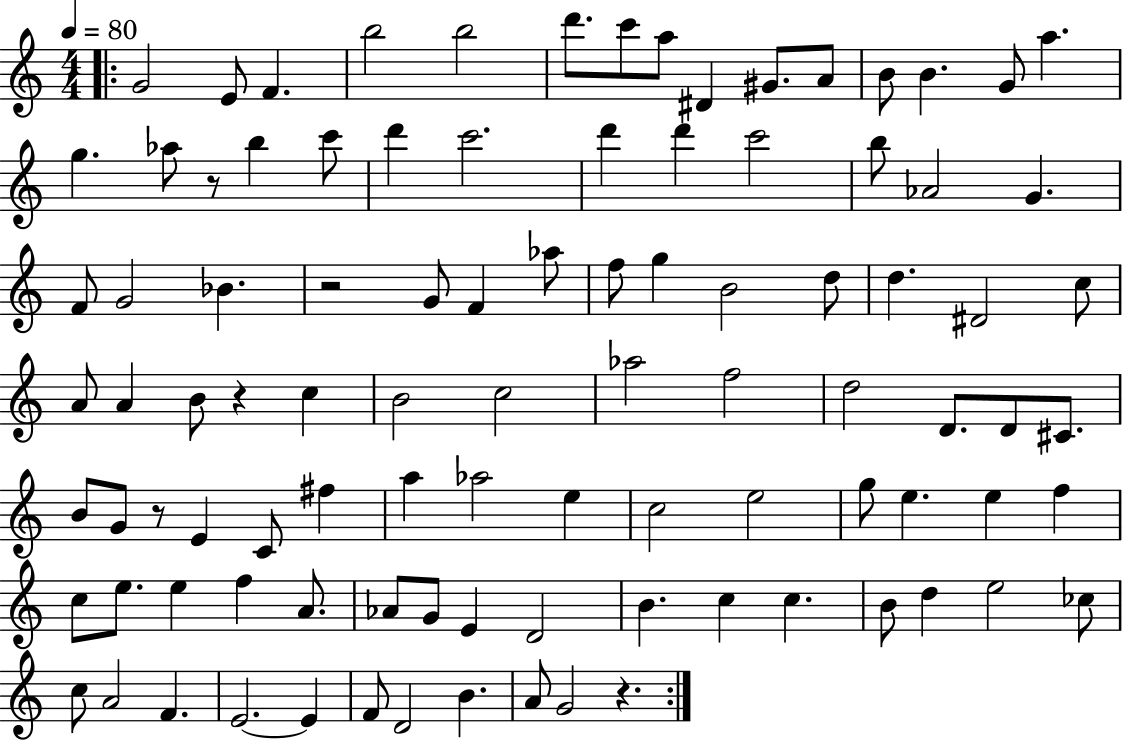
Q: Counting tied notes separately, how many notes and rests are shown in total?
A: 97